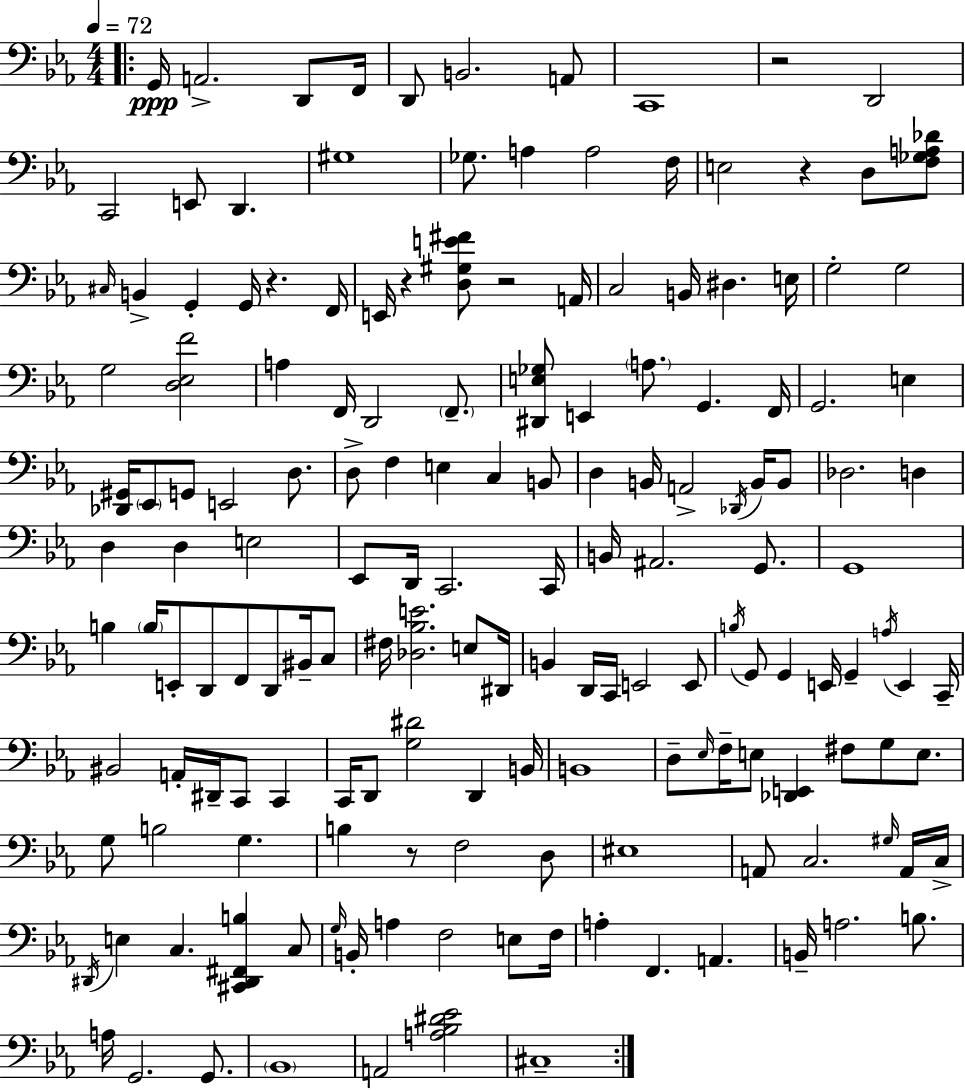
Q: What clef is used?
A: bass